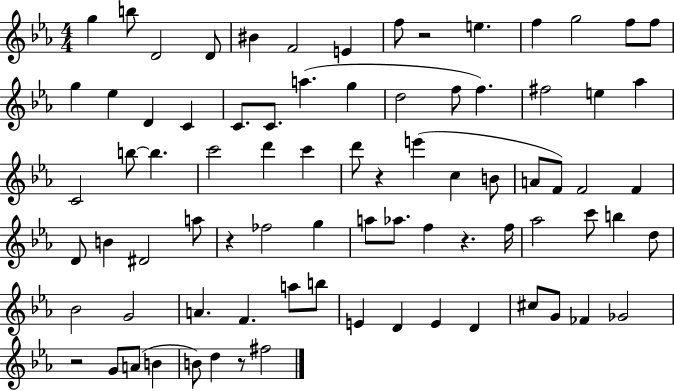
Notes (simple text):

G5/q B5/e D4/h D4/e B#4/q F4/h E4/q F5/e R/h E5/q. F5/q G5/h F5/e F5/e G5/q Eb5/q D4/q C4/q C4/e. C4/e. A5/q. G5/q D5/h F5/e F5/q. F#5/h E5/q Ab5/q C4/h B5/e B5/q. C6/h D6/q C6/q D6/e R/q E6/q C5/q B4/e A4/e F4/e F4/h F4/q D4/e B4/q D#4/h A5/e R/q Fb5/h G5/q A5/e Ab5/e. F5/q R/q. F5/s Ab5/h C6/e B5/q D5/e Bb4/h G4/h A4/q. F4/q. A5/e B5/e E4/q D4/q E4/q D4/q C#5/e G4/e Fb4/q Gb4/h R/h G4/e A4/e B4/q B4/e D5/q R/e F#5/h